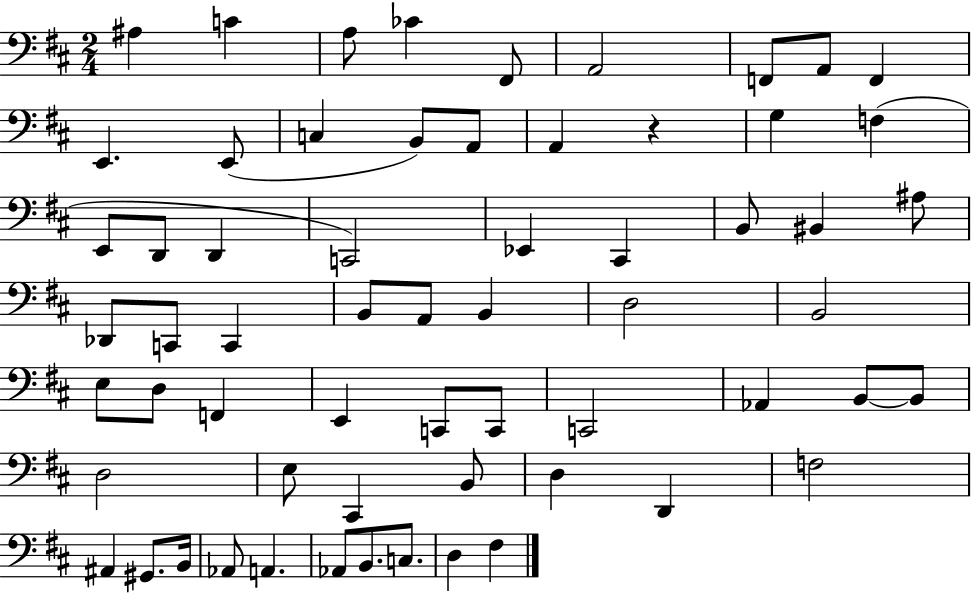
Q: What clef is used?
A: bass